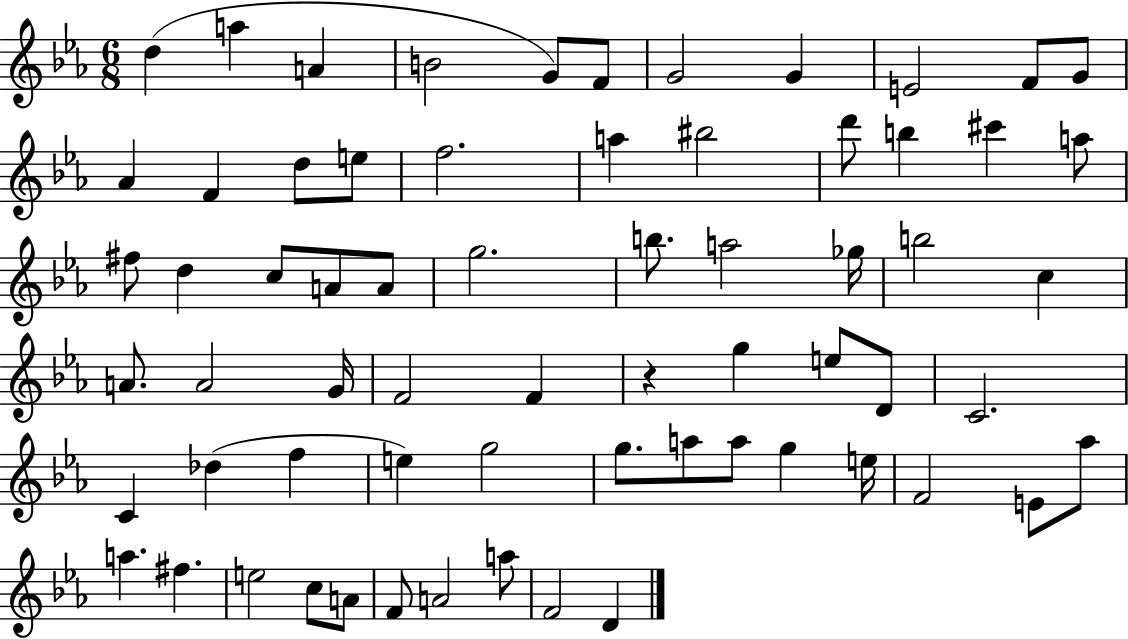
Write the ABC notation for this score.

X:1
T:
M:6/8
L:1/8
K:Eb
(d2 =a2 =A2 | =B4 G) F | G4 G2 | =E4 F G |
A2 F2 d =e | f6 | =a2 ^b4 | d' =b2 ^c'2 =a |
^f d2 c =A =A | g6 | =b3/2 =a4 _g/2 | =b4 c2 |
=A3/2 =A4 G/2 | F4 F2 | z2 g2 =e D | C6 |
C2 (_d2 f2 | =e2) g4 | g3/2 =a =a g2 =e/2 | F4 =E a |
=a3 ^f3 | =e4 c =A | F =A4 =a | F4 D2 |]